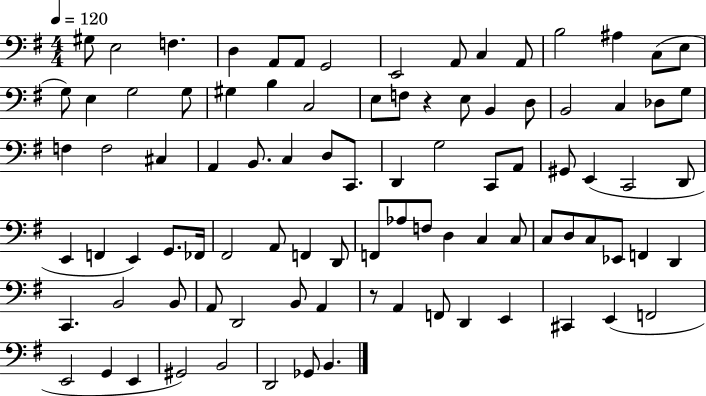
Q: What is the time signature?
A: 4/4